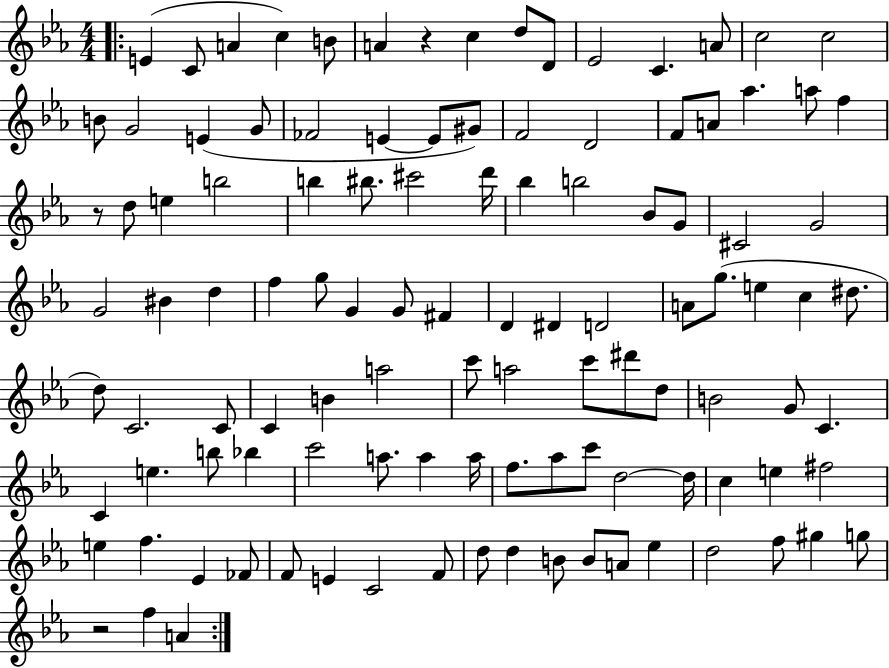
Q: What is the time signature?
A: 4/4